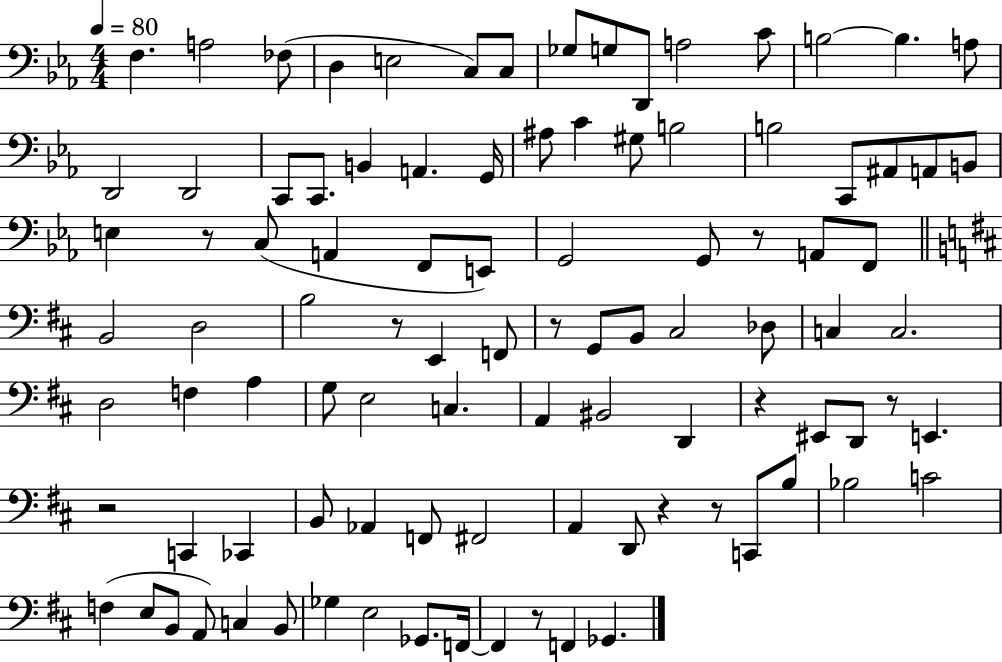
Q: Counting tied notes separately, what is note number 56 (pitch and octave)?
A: E3